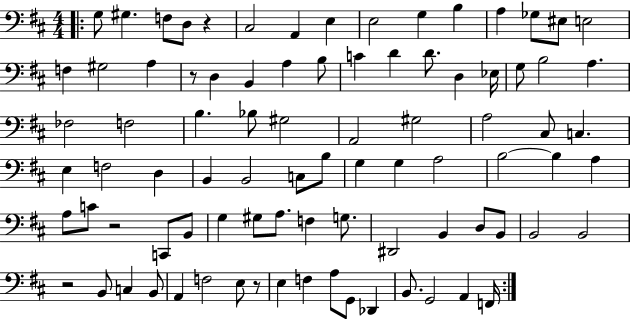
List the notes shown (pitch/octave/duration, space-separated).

G3/e G#3/q. F3/e D3/e R/q C#3/h A2/q E3/q E3/h G3/q B3/q A3/q Gb3/e E#3/e E3/h F3/q G#3/h A3/q R/e D3/q B2/q A3/q B3/e C4/q D4/q D4/e. D3/q Eb3/s G3/e B3/h A3/q. Fb3/h F3/h B3/q. Bb3/e G#3/h A2/h G#3/h A3/h C#3/e C3/q. E3/q F3/h D3/q B2/q B2/h C3/e B3/e G3/q G3/q A3/h B3/h B3/q A3/q A3/e C4/e R/h C2/e B2/e G3/q G#3/e A3/e. F3/q G3/e. D#2/h B2/q D3/e B2/e B2/h B2/h R/h B2/e C3/q B2/e A2/q F3/h E3/e R/e E3/q F3/q A3/e G2/e Db2/q B2/e. G2/h A2/q F2/s